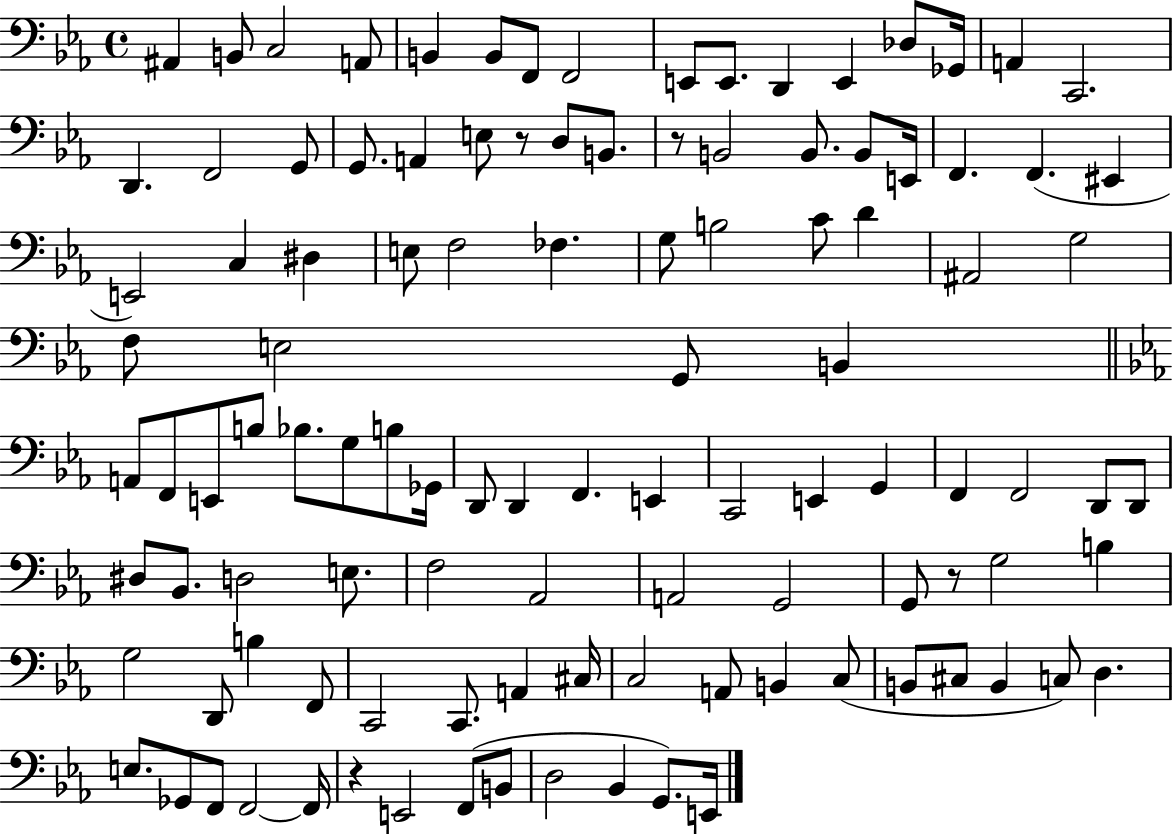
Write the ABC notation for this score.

X:1
T:
M:C
L:1/8
K:Eb clef=bass
^A,,2 =B,, C,4 =A,, | =B,,2 =B,, F,, F,,4 | =E,, =E,,3/2 D,,2 =E,,2 _D, _G,,/2 | =A,,2 C,,6 |
D,,3 F,,4 G,, | G,,3/2 =A,,2 =E, z D, =B,,3/2 | z =B,,4 =B,,3/2 =B,, =E,,/2 | F,,3 (F,,3 ^E,,2 |
=E,,4) C,2 ^D,2 | =E, F,4 _F,3 | G, =B,4 C D2 | ^A,,4 G,4 |
F, =E,4 G,, =B,,2 ||
K:Cm clef=bass
=A,, F,, =E,, =B, _B,3/2 G, =B, _G,,/2 | D,, D,,2 F,,3 =E,,2 | C,,4 =E,,2 G,,2 | F,,2 F,,4 D,, D,, |
^D, B,,3/2 =D,4 =E,3/2 | F,4 A,,4 | =A,,4 G,,4 | G,, z G,4 =B,2 |
G,4 D,, =B,2 F,, | C,,4 C,,3/2 =A,,2 ^C,/2 | C,4 =A,, =B,,2 (C, | =B,, ^C, =B,,2 =C,) D,3 |
=E,3/2 _G,, F,, F,,4- F,,/2 | z2 =E,,4 (F,, =B,, | D,4 B,,2 G,,3/2) =E,,/2 |]